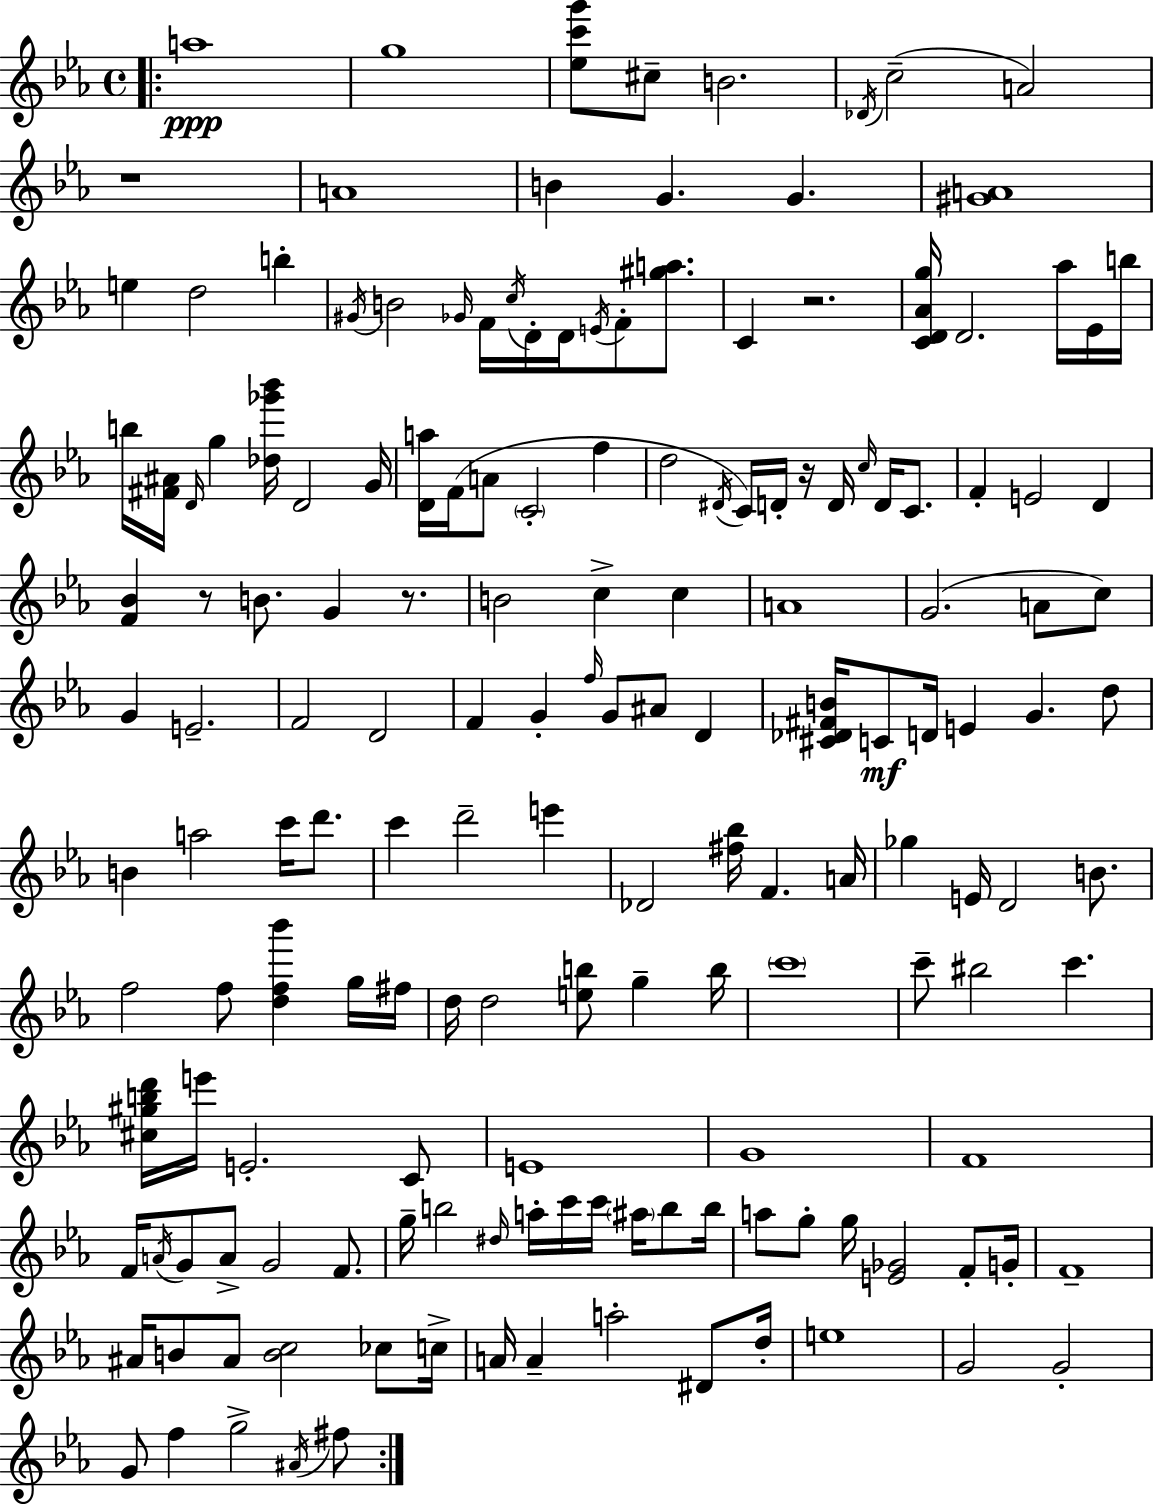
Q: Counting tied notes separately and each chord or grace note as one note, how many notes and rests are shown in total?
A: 163